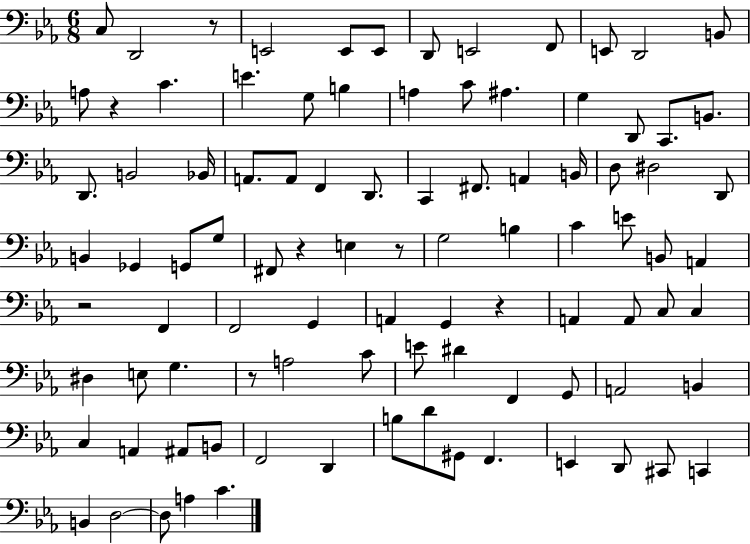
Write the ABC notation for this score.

X:1
T:
M:6/8
L:1/8
K:Eb clef=bass
C, D,,4 z | =E,,4 =E,, =E,, | D,, =E,,4 F,, | =E,, D,,4 =B,, |
=A, z2 C3 | =E3 G, =B,2 | =A,2 C ^A,3 | G,2 D,, C,,3/2 =B,,3/2 |
D,,3/2 =B,,4 _B,,/2 | =A,,3/2 =A,, F,,2 D,,3/2 | C,,2 ^F,,3/2 =A,,2 =B,,/2 | D, ^D,4 =D,, |
=B,,2 _G,,2 =G,, =G, | ^F,, z2 =E,2 z | G,4 =B,2 | C2 =E =B,, =A,,2 |
z4 F,,2 | F,,4 G,,2 | =A,,2 G,,2 z2 | =A,,2 =A,, C, C,2 |
^D,2 =E, G,3 | z =A,4 C | =E ^D2 F,,2 G,, | =A,,4 =B,,2 |
C,2 =A,,2 ^A,, =B,, | F,,4 D,,2 | =B, D ^G,, F,,3 | =E,,2 D,, ^C,, =C,,2 |
=B,,2 D,4- | D, =A,2 C3 |]